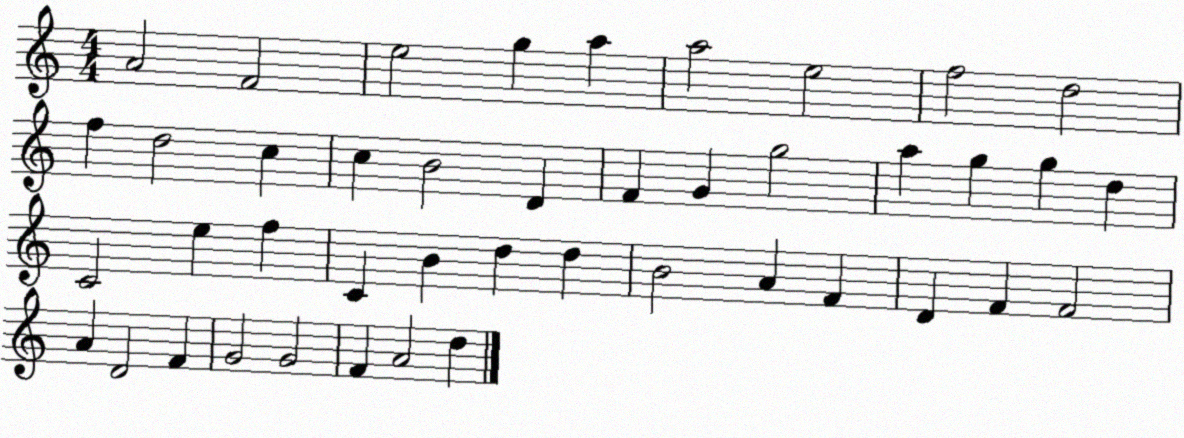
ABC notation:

X:1
T:
M:4/4
L:1/8
K:C
A4 F4 | e4 g2 a2 | a4 e4 | f4 d4 |
f2 d4 c2 | c2 B4 D2 | F2 G2 g4 | a2 g2 g2 d2 |
C4 e2 f2 | C2 B2 d2 d2 | B4 A2 F2 | D2 F2 F4 |
A2 D4 F2 | G4 G4 | F2 A4 d2 |]